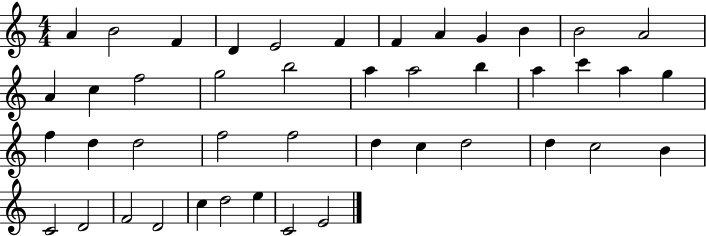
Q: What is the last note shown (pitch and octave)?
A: E4